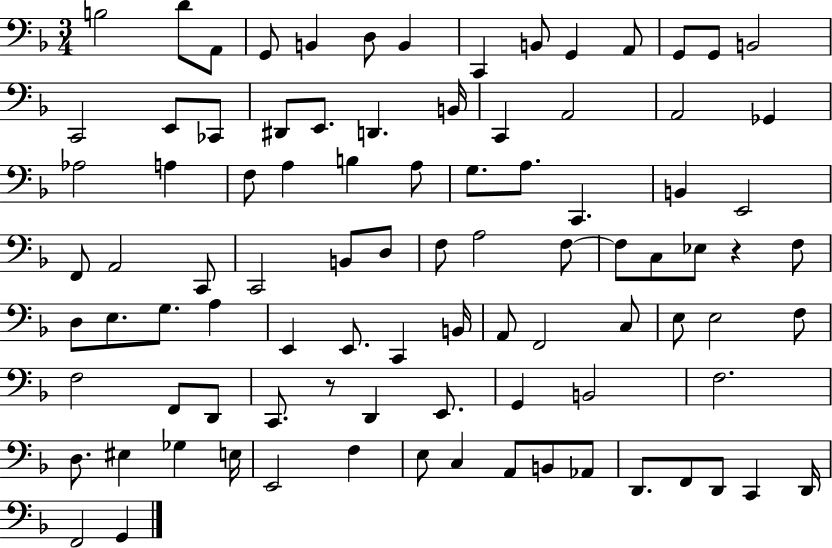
X:1
T:
M:3/4
L:1/8
K:F clef=bass
=B,4 D A,, | G,, =B,,2 D, =B,,2 | C,,2 =B,, G,,2 A,, | G,, G,, =B,,4 |
C,,4 E,, _C,, | ^D,, E,,3/2 =D,,3 =B,,/2 | C,,2 A,,4 | A,,4 _G,,2 |
_A,4 =A,2 | F, A,2 =B,2 A, | G,3/2 A,3/2 C,,3 | =B,,2 E,,4 |
F,, A,,4 C,, | C,,4 =B,, D, | F, A,4 F,- | F, C, _E, z2 F, |
D, E,3/2 G,3/2 A,2 | E,,2 E,,3/2 C,,2 =B,,/2 | A,, F,,4 C, | E, E,4 F, |
F,4 F,, D,, | C,,3/2 z D,,2 E,,3/2 | G,,2 =B,,4 | F,6 |
D,3/2 ^E,2 _G,2 =E,/2 | E,,4 F,2 | E, C,2 A,, =B,, _A,, | D,,3/2 F,, D,, C,,2 D,,/2 |
F,,4 G,,2 |]